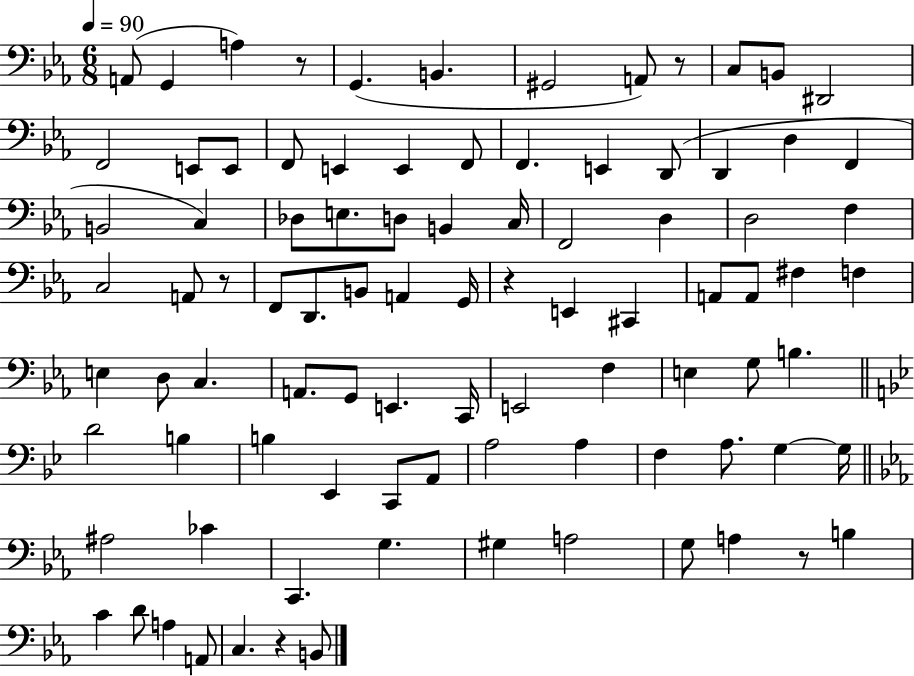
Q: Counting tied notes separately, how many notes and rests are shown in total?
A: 92